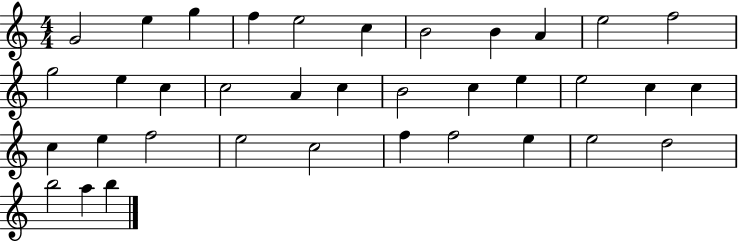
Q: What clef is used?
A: treble